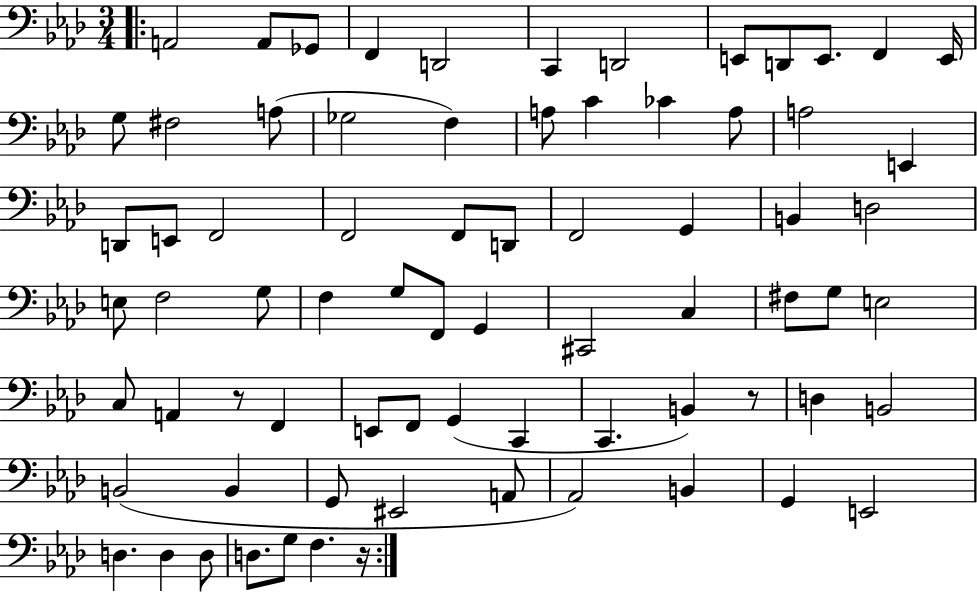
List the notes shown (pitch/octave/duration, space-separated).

A2/h A2/e Gb2/e F2/q D2/h C2/q D2/h E2/e D2/e E2/e. F2/q E2/s G3/e F#3/h A3/e Gb3/h F3/q A3/e C4/q Cb4/q A3/e A3/h E2/q D2/e E2/e F2/h F2/h F2/e D2/e F2/h G2/q B2/q D3/h E3/e F3/h G3/e F3/q G3/e F2/e G2/q C#2/h C3/q F#3/e G3/e E3/h C3/e A2/q R/e F2/q E2/e F2/e G2/q C2/q C2/q. B2/q R/e D3/q B2/h B2/h B2/q G2/e E#2/h A2/e Ab2/h B2/q G2/q E2/h D3/q. D3/q D3/e D3/e. G3/e F3/q. R/s